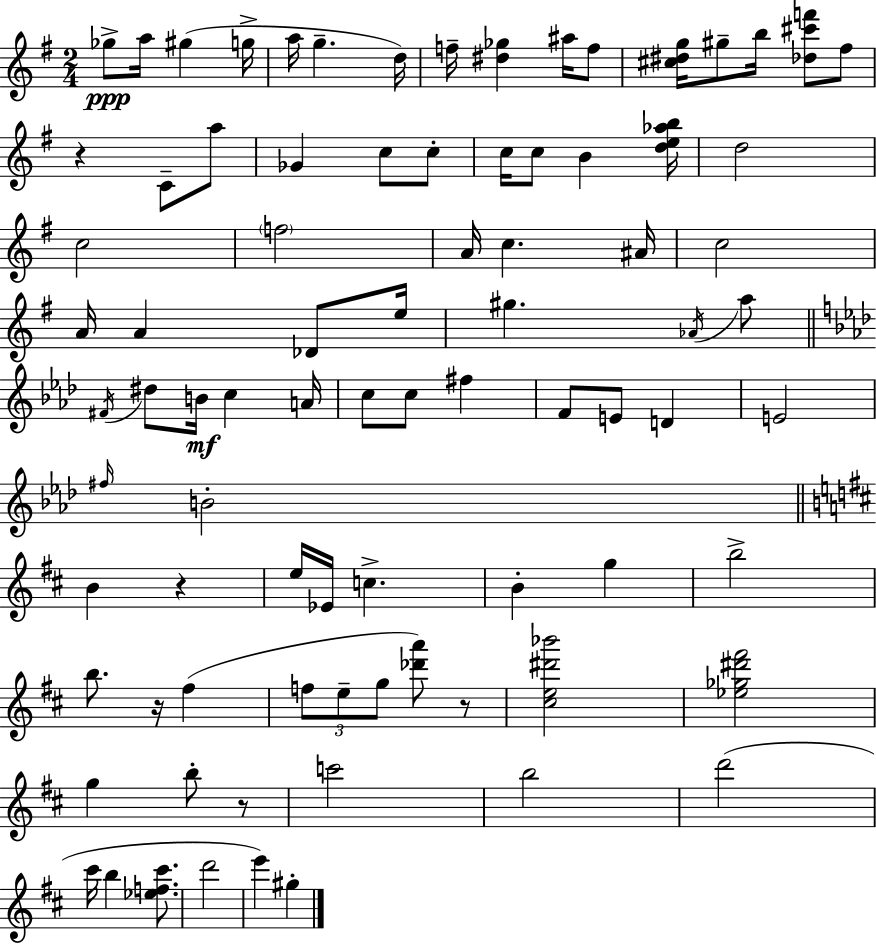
X:1
T:
M:2/4
L:1/8
K:Em
!ppp!!accent!_g a/2 (^g2 !accent!=g/2 | a/2 !tenuto!g3 d/2) | !tenuto!=f/2 [^d_g]2 ^a/2 =f | [^c^dg]/2 !tenuto!^g b/2 [_d^c'=f'] ^f |
z2 !tenuto!C a | _G2 c .c | c/2 c B2 [de_ab]/2 | d4 |
c4 | =f4 | A/2 c3 ^A/2 | c4 |
A/2 A2 _D e/2 | ^g3 {/_A/2} =a ||
K:Ab
{/^F/2} ^d !mf!=B/2 c2 =A/2 | c c ^f2 | F =E =D2 | =E4 |
{^f/2} .=B4 ||
K:D
B2 z2 | e/2 _E/2 !accent!=c3 | .B2 g2 | !accent!b4 |
b3/2 z/2 (f2 | (3=f !tenuto!e g [_d'a']) z | [ce^d'_b']4 | [_e_g^d'f']4 |
g2 .b z | =c'4 | b4 | (d'4 |
c'/2 b2 [_e=fc']3/2 | d'4 | e'2) .^g2 |]